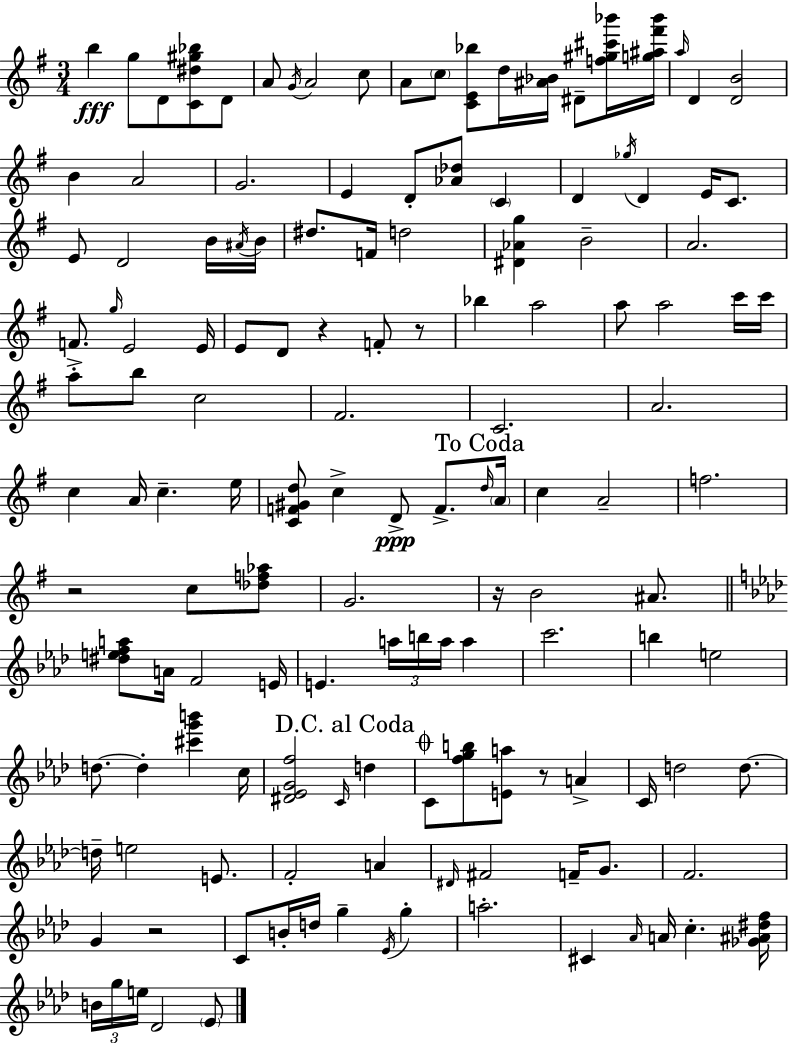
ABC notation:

X:1
T:
M:3/4
L:1/8
K:G
!fff!b2 g D [C^d^g_b] =D | A {/G/2} A4 c | A c [CE_b] d/2 [^A_B]/2 !tenuto!^D [=f^g^c'_b']/2 [=g^a^f'_b']/2 | {a/2} D2 [DB]4 |
B2 A4 | G6 | E2 .D [_A_d] C2 | D2 {/_g/2} D2 E/2 C3/2 |
E D4 B/2 {/^A/2} B/2 | ^d3/2 =F/2 =d4 | [^D_Ag]2 !tenuto!B4 | A6 |
!accent!=F3/2 {g/2} E4 E/2 | E D z2 .=F z | _b2 a4 | a a4 c'/2 c'/2 |
.a b c4 | F6 | C6 | A6 |
c2 A/2 !tenuto!c3 e/2 | [C=F^Gd] !accent!c2 !ppp!!accent!D !accent!=F3/2 {d/2} A/2 "^To Coda"| c2 !tenuto!A4 | =f6 |
z4 c [_d=f_a] | G6 | z/2 B4 ^A3/2 ||
K:Ab
[^d=ef=a] =A/2 F4 =E/2 | =E3 (3=a/2 =b/2 =a/2 =a2 | c'6 | =b2 =e4 |
=d3/2- .=d2 [^c'g'=b']2 =c/2 | [^DEGf]4 {C/2} =d2 "^D.C. al Coda"| !coda!C [fg=b] [=E=a] z !accent!=A2 | C/2 =d4 =d3/2- |
!tenuto!=d/2 =e4 =E3/2 | .F4 =A2 | {^D/2} ^F4 !tenuto!=F/2 G3/2 | F6 |
G2 z4 | C .=B/2 =d/2 !tenuto!g2 {/E/2} .g2 | .=a6 | ^C2 {A/2} =A/2 .=c3 [_G^A^df]/2 |
(3=B/2 g/2 =e/2 D4 _E |]